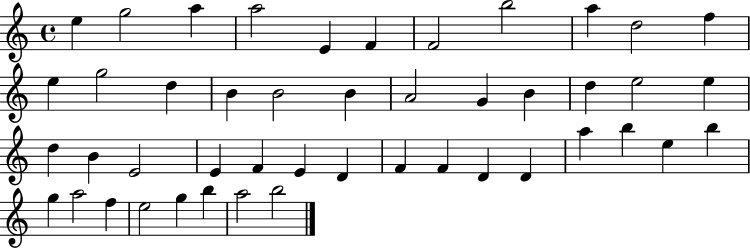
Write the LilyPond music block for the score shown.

{
  \clef treble
  \time 4/4
  \defaultTimeSignature
  \key c \major
  e''4 g''2 a''4 | a''2 e'4 f'4 | f'2 b''2 | a''4 d''2 f''4 | \break e''4 g''2 d''4 | b'4 b'2 b'4 | a'2 g'4 b'4 | d''4 e''2 e''4 | \break d''4 b'4 e'2 | e'4 f'4 e'4 d'4 | f'4 f'4 d'4 d'4 | a''4 b''4 e''4 b''4 | \break g''4 a''2 f''4 | e''2 g''4 b''4 | a''2 b''2 | \bar "|."
}